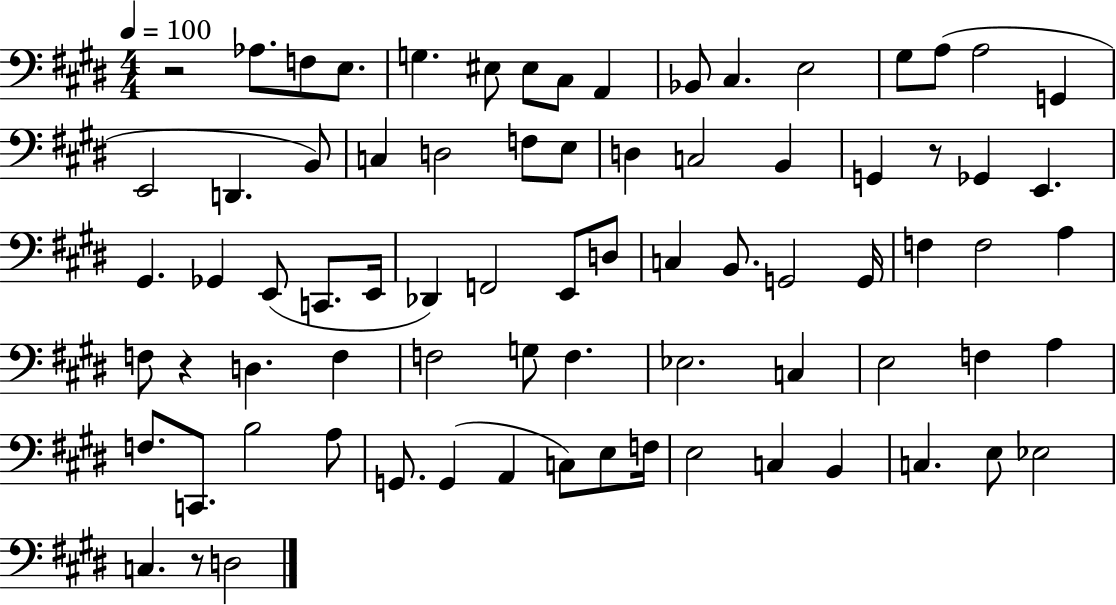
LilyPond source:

{
  \clef bass
  \numericTimeSignature
  \time 4/4
  \key e \major
  \tempo 4 = 100
  r2 aes8. f8 e8. | g4. eis8 eis8 cis8 a,4 | bes,8 cis4. e2 | gis8 a8( a2 g,4 | \break e,2 d,4. b,8) | c4 d2 f8 e8 | d4 c2 b,4 | g,4 r8 ges,4 e,4. | \break gis,4. ges,4 e,8( c,8. e,16 | des,4) f,2 e,8 d8 | c4 b,8. g,2 g,16 | f4 f2 a4 | \break f8 r4 d4. f4 | f2 g8 f4. | ees2. c4 | e2 f4 a4 | \break f8. c,8. b2 a8 | g,8. g,4( a,4 c8) e8 f16 | e2 c4 b,4 | c4. e8 ees2 | \break c4. r8 d2 | \bar "|."
}